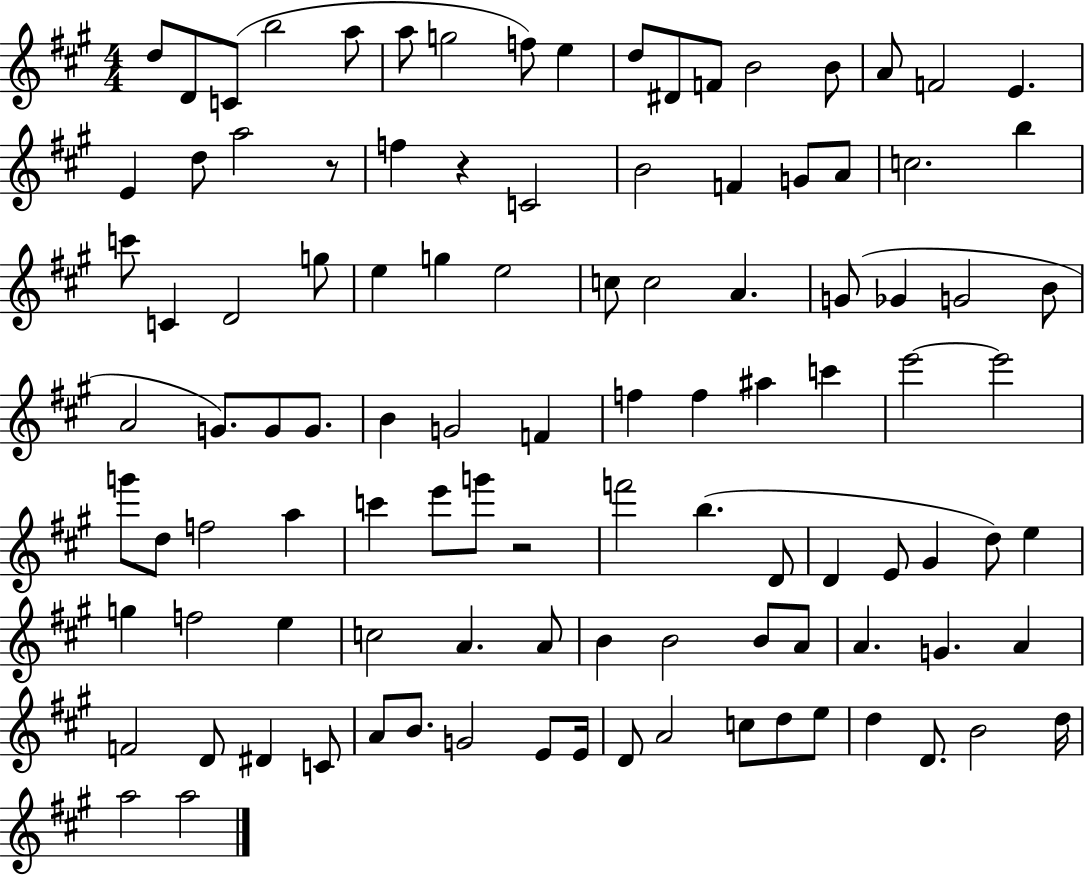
{
  \clef treble
  \numericTimeSignature
  \time 4/4
  \key a \major
  d''8 d'8 c'8( b''2 a''8 | a''8 g''2 f''8) e''4 | d''8 dis'8 f'8 b'2 b'8 | a'8 f'2 e'4. | \break e'4 d''8 a''2 r8 | f''4 r4 c'2 | b'2 f'4 g'8 a'8 | c''2. b''4 | \break c'''8 c'4 d'2 g''8 | e''4 g''4 e''2 | c''8 c''2 a'4. | g'8( ges'4 g'2 b'8 | \break a'2 g'8.) g'8 g'8. | b'4 g'2 f'4 | f''4 f''4 ais''4 c'''4 | e'''2~ e'''2 | \break g'''8 d''8 f''2 a''4 | c'''4 e'''8 g'''8 r2 | f'''2 b''4.( d'8 | d'4 e'8 gis'4 d''8) e''4 | \break g''4 f''2 e''4 | c''2 a'4. a'8 | b'4 b'2 b'8 a'8 | a'4. g'4. a'4 | \break f'2 d'8 dis'4 c'8 | a'8 b'8. g'2 e'8 e'16 | d'8 a'2 c''8 d''8 e''8 | d''4 d'8. b'2 d''16 | \break a''2 a''2 | \bar "|."
}